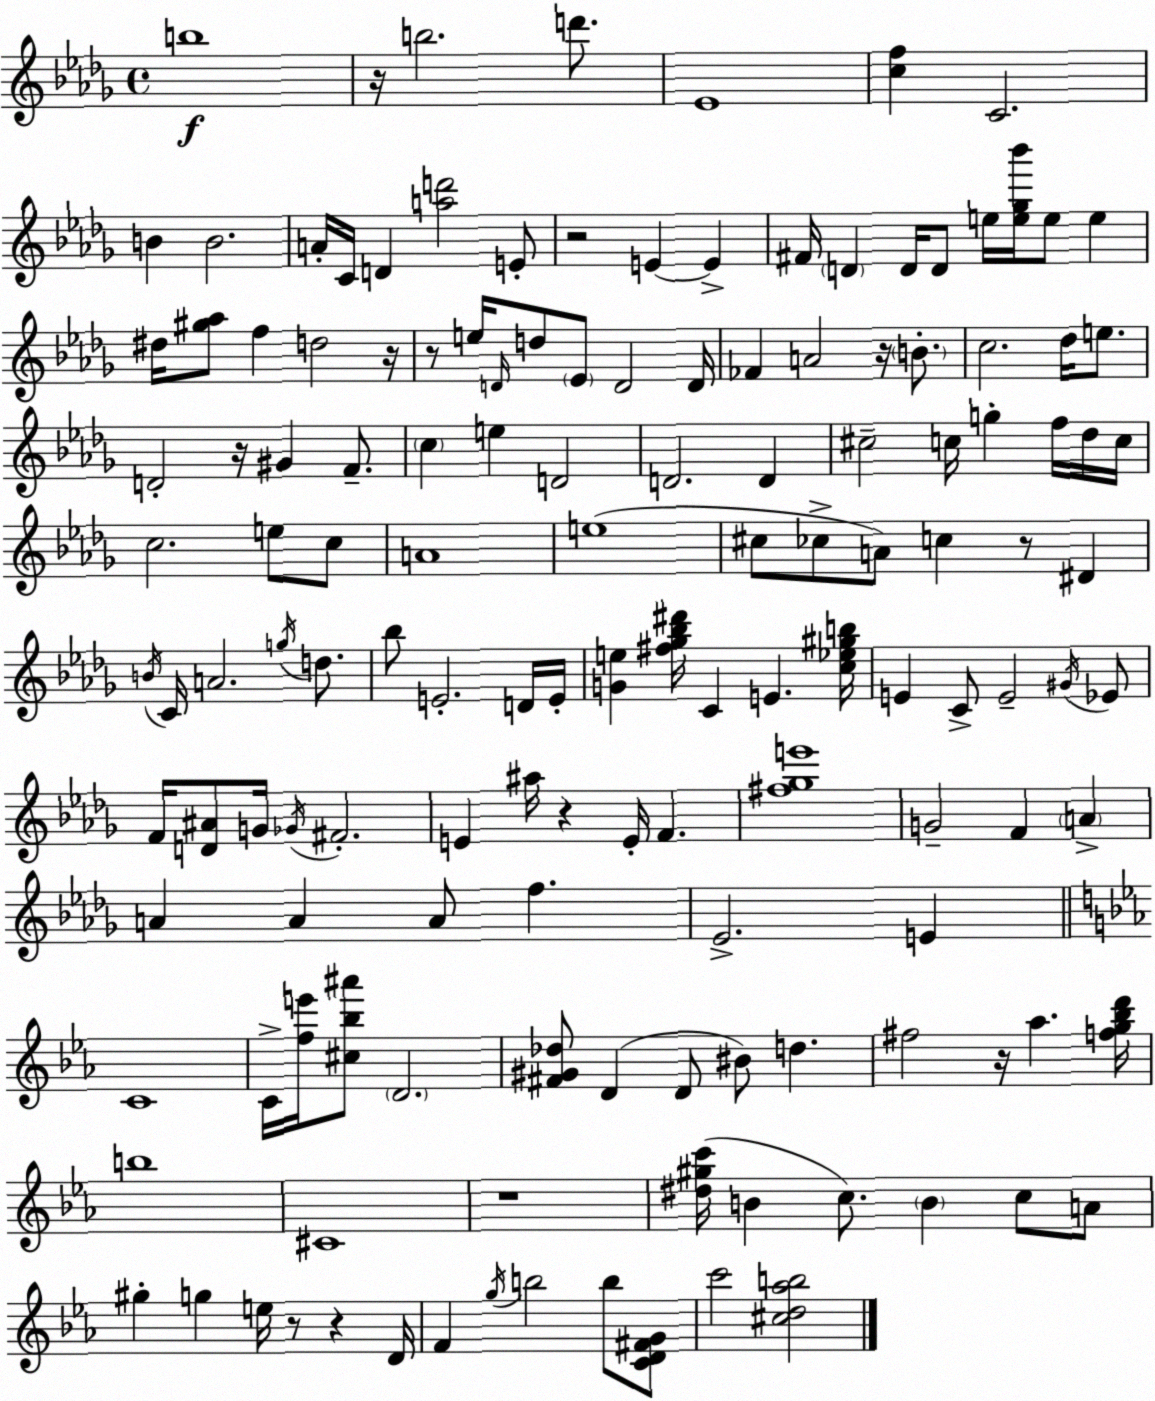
X:1
T:
M:C
L:1/8
K:Bbm
!f!=b8 | z/2 =b6 =d'3/2 | E8 | [cf]2 C6 |
=B2 =B6 | .=A/2 C/2 =D2 [=a=d']4 .=E | z4 =E2- !accent!=E2 | ^F/2 =D2 =D/2 =D =e/2 [=egb']/2 =e =e2 |
^d/2 [^ga] f2 =d4 z/2 | z =e/2 {=D/2} =d _E =D4 =D/2 | _F2 =A4 z/2 .=B3/2 | c6 d/2 =e3/2 |
.=D4 z/2 ^G2 !tenuto!F3/2 | c2 =e2 =D4 | =D6 =D2 | !tenuto!^c4 =c/2 .=g2 f/2 d/2 =c/2 |
c6 =e c | =A8 | (=e8 | ^c !accent!_c =A) =c2 z ^D2 |
{/=B/2} C/2 =A6 {/=g/2} =d3/2 | b .=E6 =D/2 .=E/2 | [=G=e]2 [^f_gb^d']/2 C2 =E3 [c_e^g=b]/2 | =E2 !accent!C !tenuto!=E4 {/^G/2} _E |
F/2 [=D^A] =G/2 {/_G/2} .^F6 | =E2 ^a/2 z2 .=E/2 F3 | [^fg=e']8 | !tenuto!=G4 F2 !accent!=A2 |
=A2 =A2 =A f3 | !accent!E6 =E2 ||
K:Eb
C8 | !accent!C/2 [f=e']/2 [^cb^a'] D6 | [^F^G_d] (=D2 =D ^B) =d3 | ^f4 z/2 a3 [=fgbd']/2 |
=b8 | ^C8 | z8 | ([^d^gc']/2 =B2 c3/2) =B2 c =A |
.^g2 =g2 =e/2 z z2 D/2 | F2 {/g/2} =b4 =b [CD^FG] | c'4 [^cda=b]4 |]